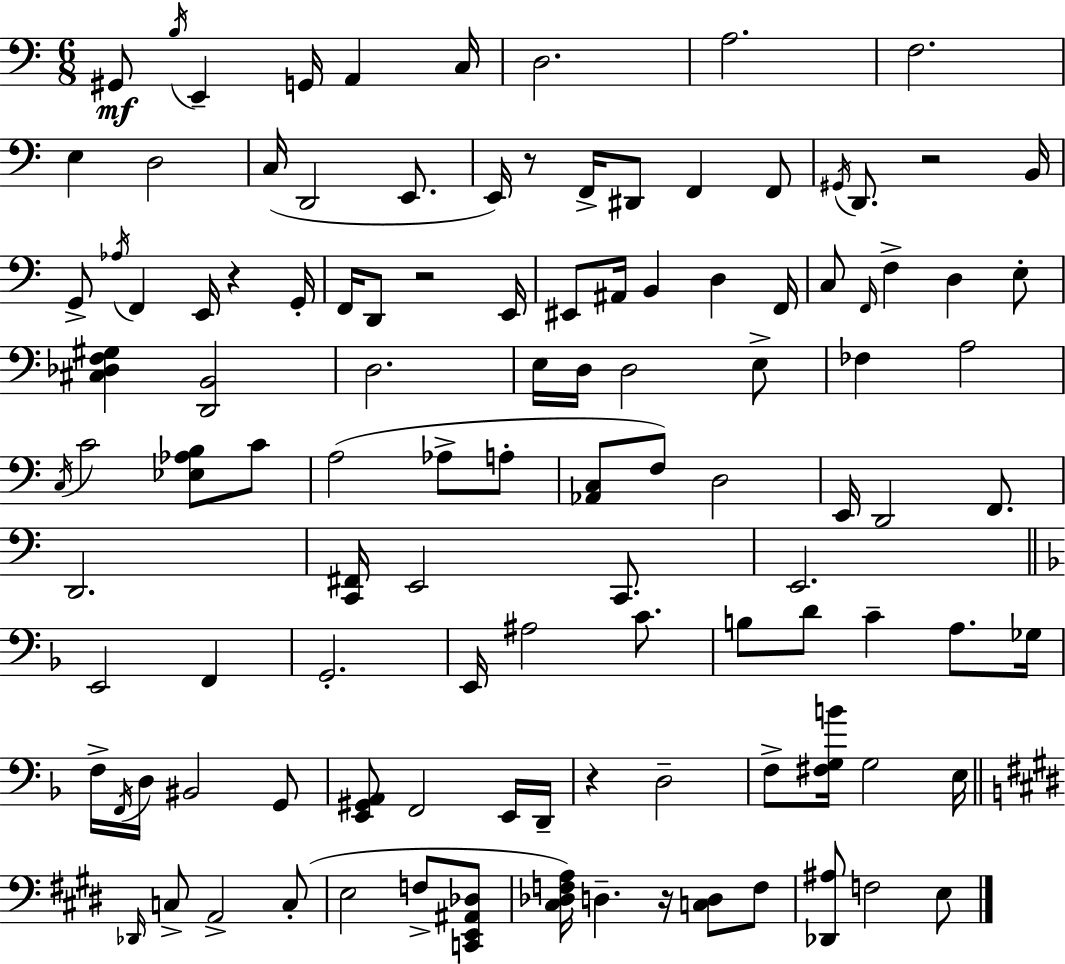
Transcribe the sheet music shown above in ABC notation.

X:1
T:
M:6/8
L:1/8
K:Am clef=bass
!mf!^G,, {/B,/2} !tenuto!E,,2 =G,,/2 A,,2 C,/2 | D,6 | A,6 | F,6 |
E,2 D,4 | (C,/2 D,,4 E,,3/2 | E,,/2) z !accent!F,,/2 ^D,, F,,2 F,, | {/^G,,/2} D,,3/2 z4 B,,/2 |
!accent!G,, {/_A,/2} F,,2 E,,/2 z2 .G,,/2 | F,,/2 D,, z4 E,,/2 | ^E,, ^A,,/2 B,,2 D,2 F,,/2 | C, {F,,/2} !accent!F,2 D,2 .E, |
[^C,_D,F,^G,]2 [=D,,B,,]4 | D,6 | E,/2 D,/2 D,4 !accent!E, | _F,2 A,4 |
{/C,/2} C4 [_E,_A,B,] C | (A,4 !accent!_A, .=A, | [_A,,C,] F,) D,4 | E,,/2 D,,4 F,,3/2 |
D,,6 | [C,,^F,,]/2 E,,4 C,,3/2 | E,,6 ||
K:Dm clef=bass
E,,4 F,,2 | .G,,6 | E,,/2 ^A,4 C3/2 | =B, D !tenuto!C2 A,3/2 _G,/2 |
!accent!F,/2 {/F,,/2} D,/2 ^B,,4 G,, | [E,,^G,,A,,] F,,4 E,,/2 !tenuto!D,,/2 | z2 !tenuto!D,4 | !accent!F, [^F,G,=B]/2 G,4 E,/2 ||
K:E clef=bass
{_D,,/2} !accent!=C, !accent!A,,4 (.=C, | E,4 !accent!=F, [=C,,E,,^A,,_D,] | [C,_D,=F,A,]/2) !tenuto!=D,3 z/2 [=C,=D,] =F, | [_D,,^A,] =F,4 E, |]